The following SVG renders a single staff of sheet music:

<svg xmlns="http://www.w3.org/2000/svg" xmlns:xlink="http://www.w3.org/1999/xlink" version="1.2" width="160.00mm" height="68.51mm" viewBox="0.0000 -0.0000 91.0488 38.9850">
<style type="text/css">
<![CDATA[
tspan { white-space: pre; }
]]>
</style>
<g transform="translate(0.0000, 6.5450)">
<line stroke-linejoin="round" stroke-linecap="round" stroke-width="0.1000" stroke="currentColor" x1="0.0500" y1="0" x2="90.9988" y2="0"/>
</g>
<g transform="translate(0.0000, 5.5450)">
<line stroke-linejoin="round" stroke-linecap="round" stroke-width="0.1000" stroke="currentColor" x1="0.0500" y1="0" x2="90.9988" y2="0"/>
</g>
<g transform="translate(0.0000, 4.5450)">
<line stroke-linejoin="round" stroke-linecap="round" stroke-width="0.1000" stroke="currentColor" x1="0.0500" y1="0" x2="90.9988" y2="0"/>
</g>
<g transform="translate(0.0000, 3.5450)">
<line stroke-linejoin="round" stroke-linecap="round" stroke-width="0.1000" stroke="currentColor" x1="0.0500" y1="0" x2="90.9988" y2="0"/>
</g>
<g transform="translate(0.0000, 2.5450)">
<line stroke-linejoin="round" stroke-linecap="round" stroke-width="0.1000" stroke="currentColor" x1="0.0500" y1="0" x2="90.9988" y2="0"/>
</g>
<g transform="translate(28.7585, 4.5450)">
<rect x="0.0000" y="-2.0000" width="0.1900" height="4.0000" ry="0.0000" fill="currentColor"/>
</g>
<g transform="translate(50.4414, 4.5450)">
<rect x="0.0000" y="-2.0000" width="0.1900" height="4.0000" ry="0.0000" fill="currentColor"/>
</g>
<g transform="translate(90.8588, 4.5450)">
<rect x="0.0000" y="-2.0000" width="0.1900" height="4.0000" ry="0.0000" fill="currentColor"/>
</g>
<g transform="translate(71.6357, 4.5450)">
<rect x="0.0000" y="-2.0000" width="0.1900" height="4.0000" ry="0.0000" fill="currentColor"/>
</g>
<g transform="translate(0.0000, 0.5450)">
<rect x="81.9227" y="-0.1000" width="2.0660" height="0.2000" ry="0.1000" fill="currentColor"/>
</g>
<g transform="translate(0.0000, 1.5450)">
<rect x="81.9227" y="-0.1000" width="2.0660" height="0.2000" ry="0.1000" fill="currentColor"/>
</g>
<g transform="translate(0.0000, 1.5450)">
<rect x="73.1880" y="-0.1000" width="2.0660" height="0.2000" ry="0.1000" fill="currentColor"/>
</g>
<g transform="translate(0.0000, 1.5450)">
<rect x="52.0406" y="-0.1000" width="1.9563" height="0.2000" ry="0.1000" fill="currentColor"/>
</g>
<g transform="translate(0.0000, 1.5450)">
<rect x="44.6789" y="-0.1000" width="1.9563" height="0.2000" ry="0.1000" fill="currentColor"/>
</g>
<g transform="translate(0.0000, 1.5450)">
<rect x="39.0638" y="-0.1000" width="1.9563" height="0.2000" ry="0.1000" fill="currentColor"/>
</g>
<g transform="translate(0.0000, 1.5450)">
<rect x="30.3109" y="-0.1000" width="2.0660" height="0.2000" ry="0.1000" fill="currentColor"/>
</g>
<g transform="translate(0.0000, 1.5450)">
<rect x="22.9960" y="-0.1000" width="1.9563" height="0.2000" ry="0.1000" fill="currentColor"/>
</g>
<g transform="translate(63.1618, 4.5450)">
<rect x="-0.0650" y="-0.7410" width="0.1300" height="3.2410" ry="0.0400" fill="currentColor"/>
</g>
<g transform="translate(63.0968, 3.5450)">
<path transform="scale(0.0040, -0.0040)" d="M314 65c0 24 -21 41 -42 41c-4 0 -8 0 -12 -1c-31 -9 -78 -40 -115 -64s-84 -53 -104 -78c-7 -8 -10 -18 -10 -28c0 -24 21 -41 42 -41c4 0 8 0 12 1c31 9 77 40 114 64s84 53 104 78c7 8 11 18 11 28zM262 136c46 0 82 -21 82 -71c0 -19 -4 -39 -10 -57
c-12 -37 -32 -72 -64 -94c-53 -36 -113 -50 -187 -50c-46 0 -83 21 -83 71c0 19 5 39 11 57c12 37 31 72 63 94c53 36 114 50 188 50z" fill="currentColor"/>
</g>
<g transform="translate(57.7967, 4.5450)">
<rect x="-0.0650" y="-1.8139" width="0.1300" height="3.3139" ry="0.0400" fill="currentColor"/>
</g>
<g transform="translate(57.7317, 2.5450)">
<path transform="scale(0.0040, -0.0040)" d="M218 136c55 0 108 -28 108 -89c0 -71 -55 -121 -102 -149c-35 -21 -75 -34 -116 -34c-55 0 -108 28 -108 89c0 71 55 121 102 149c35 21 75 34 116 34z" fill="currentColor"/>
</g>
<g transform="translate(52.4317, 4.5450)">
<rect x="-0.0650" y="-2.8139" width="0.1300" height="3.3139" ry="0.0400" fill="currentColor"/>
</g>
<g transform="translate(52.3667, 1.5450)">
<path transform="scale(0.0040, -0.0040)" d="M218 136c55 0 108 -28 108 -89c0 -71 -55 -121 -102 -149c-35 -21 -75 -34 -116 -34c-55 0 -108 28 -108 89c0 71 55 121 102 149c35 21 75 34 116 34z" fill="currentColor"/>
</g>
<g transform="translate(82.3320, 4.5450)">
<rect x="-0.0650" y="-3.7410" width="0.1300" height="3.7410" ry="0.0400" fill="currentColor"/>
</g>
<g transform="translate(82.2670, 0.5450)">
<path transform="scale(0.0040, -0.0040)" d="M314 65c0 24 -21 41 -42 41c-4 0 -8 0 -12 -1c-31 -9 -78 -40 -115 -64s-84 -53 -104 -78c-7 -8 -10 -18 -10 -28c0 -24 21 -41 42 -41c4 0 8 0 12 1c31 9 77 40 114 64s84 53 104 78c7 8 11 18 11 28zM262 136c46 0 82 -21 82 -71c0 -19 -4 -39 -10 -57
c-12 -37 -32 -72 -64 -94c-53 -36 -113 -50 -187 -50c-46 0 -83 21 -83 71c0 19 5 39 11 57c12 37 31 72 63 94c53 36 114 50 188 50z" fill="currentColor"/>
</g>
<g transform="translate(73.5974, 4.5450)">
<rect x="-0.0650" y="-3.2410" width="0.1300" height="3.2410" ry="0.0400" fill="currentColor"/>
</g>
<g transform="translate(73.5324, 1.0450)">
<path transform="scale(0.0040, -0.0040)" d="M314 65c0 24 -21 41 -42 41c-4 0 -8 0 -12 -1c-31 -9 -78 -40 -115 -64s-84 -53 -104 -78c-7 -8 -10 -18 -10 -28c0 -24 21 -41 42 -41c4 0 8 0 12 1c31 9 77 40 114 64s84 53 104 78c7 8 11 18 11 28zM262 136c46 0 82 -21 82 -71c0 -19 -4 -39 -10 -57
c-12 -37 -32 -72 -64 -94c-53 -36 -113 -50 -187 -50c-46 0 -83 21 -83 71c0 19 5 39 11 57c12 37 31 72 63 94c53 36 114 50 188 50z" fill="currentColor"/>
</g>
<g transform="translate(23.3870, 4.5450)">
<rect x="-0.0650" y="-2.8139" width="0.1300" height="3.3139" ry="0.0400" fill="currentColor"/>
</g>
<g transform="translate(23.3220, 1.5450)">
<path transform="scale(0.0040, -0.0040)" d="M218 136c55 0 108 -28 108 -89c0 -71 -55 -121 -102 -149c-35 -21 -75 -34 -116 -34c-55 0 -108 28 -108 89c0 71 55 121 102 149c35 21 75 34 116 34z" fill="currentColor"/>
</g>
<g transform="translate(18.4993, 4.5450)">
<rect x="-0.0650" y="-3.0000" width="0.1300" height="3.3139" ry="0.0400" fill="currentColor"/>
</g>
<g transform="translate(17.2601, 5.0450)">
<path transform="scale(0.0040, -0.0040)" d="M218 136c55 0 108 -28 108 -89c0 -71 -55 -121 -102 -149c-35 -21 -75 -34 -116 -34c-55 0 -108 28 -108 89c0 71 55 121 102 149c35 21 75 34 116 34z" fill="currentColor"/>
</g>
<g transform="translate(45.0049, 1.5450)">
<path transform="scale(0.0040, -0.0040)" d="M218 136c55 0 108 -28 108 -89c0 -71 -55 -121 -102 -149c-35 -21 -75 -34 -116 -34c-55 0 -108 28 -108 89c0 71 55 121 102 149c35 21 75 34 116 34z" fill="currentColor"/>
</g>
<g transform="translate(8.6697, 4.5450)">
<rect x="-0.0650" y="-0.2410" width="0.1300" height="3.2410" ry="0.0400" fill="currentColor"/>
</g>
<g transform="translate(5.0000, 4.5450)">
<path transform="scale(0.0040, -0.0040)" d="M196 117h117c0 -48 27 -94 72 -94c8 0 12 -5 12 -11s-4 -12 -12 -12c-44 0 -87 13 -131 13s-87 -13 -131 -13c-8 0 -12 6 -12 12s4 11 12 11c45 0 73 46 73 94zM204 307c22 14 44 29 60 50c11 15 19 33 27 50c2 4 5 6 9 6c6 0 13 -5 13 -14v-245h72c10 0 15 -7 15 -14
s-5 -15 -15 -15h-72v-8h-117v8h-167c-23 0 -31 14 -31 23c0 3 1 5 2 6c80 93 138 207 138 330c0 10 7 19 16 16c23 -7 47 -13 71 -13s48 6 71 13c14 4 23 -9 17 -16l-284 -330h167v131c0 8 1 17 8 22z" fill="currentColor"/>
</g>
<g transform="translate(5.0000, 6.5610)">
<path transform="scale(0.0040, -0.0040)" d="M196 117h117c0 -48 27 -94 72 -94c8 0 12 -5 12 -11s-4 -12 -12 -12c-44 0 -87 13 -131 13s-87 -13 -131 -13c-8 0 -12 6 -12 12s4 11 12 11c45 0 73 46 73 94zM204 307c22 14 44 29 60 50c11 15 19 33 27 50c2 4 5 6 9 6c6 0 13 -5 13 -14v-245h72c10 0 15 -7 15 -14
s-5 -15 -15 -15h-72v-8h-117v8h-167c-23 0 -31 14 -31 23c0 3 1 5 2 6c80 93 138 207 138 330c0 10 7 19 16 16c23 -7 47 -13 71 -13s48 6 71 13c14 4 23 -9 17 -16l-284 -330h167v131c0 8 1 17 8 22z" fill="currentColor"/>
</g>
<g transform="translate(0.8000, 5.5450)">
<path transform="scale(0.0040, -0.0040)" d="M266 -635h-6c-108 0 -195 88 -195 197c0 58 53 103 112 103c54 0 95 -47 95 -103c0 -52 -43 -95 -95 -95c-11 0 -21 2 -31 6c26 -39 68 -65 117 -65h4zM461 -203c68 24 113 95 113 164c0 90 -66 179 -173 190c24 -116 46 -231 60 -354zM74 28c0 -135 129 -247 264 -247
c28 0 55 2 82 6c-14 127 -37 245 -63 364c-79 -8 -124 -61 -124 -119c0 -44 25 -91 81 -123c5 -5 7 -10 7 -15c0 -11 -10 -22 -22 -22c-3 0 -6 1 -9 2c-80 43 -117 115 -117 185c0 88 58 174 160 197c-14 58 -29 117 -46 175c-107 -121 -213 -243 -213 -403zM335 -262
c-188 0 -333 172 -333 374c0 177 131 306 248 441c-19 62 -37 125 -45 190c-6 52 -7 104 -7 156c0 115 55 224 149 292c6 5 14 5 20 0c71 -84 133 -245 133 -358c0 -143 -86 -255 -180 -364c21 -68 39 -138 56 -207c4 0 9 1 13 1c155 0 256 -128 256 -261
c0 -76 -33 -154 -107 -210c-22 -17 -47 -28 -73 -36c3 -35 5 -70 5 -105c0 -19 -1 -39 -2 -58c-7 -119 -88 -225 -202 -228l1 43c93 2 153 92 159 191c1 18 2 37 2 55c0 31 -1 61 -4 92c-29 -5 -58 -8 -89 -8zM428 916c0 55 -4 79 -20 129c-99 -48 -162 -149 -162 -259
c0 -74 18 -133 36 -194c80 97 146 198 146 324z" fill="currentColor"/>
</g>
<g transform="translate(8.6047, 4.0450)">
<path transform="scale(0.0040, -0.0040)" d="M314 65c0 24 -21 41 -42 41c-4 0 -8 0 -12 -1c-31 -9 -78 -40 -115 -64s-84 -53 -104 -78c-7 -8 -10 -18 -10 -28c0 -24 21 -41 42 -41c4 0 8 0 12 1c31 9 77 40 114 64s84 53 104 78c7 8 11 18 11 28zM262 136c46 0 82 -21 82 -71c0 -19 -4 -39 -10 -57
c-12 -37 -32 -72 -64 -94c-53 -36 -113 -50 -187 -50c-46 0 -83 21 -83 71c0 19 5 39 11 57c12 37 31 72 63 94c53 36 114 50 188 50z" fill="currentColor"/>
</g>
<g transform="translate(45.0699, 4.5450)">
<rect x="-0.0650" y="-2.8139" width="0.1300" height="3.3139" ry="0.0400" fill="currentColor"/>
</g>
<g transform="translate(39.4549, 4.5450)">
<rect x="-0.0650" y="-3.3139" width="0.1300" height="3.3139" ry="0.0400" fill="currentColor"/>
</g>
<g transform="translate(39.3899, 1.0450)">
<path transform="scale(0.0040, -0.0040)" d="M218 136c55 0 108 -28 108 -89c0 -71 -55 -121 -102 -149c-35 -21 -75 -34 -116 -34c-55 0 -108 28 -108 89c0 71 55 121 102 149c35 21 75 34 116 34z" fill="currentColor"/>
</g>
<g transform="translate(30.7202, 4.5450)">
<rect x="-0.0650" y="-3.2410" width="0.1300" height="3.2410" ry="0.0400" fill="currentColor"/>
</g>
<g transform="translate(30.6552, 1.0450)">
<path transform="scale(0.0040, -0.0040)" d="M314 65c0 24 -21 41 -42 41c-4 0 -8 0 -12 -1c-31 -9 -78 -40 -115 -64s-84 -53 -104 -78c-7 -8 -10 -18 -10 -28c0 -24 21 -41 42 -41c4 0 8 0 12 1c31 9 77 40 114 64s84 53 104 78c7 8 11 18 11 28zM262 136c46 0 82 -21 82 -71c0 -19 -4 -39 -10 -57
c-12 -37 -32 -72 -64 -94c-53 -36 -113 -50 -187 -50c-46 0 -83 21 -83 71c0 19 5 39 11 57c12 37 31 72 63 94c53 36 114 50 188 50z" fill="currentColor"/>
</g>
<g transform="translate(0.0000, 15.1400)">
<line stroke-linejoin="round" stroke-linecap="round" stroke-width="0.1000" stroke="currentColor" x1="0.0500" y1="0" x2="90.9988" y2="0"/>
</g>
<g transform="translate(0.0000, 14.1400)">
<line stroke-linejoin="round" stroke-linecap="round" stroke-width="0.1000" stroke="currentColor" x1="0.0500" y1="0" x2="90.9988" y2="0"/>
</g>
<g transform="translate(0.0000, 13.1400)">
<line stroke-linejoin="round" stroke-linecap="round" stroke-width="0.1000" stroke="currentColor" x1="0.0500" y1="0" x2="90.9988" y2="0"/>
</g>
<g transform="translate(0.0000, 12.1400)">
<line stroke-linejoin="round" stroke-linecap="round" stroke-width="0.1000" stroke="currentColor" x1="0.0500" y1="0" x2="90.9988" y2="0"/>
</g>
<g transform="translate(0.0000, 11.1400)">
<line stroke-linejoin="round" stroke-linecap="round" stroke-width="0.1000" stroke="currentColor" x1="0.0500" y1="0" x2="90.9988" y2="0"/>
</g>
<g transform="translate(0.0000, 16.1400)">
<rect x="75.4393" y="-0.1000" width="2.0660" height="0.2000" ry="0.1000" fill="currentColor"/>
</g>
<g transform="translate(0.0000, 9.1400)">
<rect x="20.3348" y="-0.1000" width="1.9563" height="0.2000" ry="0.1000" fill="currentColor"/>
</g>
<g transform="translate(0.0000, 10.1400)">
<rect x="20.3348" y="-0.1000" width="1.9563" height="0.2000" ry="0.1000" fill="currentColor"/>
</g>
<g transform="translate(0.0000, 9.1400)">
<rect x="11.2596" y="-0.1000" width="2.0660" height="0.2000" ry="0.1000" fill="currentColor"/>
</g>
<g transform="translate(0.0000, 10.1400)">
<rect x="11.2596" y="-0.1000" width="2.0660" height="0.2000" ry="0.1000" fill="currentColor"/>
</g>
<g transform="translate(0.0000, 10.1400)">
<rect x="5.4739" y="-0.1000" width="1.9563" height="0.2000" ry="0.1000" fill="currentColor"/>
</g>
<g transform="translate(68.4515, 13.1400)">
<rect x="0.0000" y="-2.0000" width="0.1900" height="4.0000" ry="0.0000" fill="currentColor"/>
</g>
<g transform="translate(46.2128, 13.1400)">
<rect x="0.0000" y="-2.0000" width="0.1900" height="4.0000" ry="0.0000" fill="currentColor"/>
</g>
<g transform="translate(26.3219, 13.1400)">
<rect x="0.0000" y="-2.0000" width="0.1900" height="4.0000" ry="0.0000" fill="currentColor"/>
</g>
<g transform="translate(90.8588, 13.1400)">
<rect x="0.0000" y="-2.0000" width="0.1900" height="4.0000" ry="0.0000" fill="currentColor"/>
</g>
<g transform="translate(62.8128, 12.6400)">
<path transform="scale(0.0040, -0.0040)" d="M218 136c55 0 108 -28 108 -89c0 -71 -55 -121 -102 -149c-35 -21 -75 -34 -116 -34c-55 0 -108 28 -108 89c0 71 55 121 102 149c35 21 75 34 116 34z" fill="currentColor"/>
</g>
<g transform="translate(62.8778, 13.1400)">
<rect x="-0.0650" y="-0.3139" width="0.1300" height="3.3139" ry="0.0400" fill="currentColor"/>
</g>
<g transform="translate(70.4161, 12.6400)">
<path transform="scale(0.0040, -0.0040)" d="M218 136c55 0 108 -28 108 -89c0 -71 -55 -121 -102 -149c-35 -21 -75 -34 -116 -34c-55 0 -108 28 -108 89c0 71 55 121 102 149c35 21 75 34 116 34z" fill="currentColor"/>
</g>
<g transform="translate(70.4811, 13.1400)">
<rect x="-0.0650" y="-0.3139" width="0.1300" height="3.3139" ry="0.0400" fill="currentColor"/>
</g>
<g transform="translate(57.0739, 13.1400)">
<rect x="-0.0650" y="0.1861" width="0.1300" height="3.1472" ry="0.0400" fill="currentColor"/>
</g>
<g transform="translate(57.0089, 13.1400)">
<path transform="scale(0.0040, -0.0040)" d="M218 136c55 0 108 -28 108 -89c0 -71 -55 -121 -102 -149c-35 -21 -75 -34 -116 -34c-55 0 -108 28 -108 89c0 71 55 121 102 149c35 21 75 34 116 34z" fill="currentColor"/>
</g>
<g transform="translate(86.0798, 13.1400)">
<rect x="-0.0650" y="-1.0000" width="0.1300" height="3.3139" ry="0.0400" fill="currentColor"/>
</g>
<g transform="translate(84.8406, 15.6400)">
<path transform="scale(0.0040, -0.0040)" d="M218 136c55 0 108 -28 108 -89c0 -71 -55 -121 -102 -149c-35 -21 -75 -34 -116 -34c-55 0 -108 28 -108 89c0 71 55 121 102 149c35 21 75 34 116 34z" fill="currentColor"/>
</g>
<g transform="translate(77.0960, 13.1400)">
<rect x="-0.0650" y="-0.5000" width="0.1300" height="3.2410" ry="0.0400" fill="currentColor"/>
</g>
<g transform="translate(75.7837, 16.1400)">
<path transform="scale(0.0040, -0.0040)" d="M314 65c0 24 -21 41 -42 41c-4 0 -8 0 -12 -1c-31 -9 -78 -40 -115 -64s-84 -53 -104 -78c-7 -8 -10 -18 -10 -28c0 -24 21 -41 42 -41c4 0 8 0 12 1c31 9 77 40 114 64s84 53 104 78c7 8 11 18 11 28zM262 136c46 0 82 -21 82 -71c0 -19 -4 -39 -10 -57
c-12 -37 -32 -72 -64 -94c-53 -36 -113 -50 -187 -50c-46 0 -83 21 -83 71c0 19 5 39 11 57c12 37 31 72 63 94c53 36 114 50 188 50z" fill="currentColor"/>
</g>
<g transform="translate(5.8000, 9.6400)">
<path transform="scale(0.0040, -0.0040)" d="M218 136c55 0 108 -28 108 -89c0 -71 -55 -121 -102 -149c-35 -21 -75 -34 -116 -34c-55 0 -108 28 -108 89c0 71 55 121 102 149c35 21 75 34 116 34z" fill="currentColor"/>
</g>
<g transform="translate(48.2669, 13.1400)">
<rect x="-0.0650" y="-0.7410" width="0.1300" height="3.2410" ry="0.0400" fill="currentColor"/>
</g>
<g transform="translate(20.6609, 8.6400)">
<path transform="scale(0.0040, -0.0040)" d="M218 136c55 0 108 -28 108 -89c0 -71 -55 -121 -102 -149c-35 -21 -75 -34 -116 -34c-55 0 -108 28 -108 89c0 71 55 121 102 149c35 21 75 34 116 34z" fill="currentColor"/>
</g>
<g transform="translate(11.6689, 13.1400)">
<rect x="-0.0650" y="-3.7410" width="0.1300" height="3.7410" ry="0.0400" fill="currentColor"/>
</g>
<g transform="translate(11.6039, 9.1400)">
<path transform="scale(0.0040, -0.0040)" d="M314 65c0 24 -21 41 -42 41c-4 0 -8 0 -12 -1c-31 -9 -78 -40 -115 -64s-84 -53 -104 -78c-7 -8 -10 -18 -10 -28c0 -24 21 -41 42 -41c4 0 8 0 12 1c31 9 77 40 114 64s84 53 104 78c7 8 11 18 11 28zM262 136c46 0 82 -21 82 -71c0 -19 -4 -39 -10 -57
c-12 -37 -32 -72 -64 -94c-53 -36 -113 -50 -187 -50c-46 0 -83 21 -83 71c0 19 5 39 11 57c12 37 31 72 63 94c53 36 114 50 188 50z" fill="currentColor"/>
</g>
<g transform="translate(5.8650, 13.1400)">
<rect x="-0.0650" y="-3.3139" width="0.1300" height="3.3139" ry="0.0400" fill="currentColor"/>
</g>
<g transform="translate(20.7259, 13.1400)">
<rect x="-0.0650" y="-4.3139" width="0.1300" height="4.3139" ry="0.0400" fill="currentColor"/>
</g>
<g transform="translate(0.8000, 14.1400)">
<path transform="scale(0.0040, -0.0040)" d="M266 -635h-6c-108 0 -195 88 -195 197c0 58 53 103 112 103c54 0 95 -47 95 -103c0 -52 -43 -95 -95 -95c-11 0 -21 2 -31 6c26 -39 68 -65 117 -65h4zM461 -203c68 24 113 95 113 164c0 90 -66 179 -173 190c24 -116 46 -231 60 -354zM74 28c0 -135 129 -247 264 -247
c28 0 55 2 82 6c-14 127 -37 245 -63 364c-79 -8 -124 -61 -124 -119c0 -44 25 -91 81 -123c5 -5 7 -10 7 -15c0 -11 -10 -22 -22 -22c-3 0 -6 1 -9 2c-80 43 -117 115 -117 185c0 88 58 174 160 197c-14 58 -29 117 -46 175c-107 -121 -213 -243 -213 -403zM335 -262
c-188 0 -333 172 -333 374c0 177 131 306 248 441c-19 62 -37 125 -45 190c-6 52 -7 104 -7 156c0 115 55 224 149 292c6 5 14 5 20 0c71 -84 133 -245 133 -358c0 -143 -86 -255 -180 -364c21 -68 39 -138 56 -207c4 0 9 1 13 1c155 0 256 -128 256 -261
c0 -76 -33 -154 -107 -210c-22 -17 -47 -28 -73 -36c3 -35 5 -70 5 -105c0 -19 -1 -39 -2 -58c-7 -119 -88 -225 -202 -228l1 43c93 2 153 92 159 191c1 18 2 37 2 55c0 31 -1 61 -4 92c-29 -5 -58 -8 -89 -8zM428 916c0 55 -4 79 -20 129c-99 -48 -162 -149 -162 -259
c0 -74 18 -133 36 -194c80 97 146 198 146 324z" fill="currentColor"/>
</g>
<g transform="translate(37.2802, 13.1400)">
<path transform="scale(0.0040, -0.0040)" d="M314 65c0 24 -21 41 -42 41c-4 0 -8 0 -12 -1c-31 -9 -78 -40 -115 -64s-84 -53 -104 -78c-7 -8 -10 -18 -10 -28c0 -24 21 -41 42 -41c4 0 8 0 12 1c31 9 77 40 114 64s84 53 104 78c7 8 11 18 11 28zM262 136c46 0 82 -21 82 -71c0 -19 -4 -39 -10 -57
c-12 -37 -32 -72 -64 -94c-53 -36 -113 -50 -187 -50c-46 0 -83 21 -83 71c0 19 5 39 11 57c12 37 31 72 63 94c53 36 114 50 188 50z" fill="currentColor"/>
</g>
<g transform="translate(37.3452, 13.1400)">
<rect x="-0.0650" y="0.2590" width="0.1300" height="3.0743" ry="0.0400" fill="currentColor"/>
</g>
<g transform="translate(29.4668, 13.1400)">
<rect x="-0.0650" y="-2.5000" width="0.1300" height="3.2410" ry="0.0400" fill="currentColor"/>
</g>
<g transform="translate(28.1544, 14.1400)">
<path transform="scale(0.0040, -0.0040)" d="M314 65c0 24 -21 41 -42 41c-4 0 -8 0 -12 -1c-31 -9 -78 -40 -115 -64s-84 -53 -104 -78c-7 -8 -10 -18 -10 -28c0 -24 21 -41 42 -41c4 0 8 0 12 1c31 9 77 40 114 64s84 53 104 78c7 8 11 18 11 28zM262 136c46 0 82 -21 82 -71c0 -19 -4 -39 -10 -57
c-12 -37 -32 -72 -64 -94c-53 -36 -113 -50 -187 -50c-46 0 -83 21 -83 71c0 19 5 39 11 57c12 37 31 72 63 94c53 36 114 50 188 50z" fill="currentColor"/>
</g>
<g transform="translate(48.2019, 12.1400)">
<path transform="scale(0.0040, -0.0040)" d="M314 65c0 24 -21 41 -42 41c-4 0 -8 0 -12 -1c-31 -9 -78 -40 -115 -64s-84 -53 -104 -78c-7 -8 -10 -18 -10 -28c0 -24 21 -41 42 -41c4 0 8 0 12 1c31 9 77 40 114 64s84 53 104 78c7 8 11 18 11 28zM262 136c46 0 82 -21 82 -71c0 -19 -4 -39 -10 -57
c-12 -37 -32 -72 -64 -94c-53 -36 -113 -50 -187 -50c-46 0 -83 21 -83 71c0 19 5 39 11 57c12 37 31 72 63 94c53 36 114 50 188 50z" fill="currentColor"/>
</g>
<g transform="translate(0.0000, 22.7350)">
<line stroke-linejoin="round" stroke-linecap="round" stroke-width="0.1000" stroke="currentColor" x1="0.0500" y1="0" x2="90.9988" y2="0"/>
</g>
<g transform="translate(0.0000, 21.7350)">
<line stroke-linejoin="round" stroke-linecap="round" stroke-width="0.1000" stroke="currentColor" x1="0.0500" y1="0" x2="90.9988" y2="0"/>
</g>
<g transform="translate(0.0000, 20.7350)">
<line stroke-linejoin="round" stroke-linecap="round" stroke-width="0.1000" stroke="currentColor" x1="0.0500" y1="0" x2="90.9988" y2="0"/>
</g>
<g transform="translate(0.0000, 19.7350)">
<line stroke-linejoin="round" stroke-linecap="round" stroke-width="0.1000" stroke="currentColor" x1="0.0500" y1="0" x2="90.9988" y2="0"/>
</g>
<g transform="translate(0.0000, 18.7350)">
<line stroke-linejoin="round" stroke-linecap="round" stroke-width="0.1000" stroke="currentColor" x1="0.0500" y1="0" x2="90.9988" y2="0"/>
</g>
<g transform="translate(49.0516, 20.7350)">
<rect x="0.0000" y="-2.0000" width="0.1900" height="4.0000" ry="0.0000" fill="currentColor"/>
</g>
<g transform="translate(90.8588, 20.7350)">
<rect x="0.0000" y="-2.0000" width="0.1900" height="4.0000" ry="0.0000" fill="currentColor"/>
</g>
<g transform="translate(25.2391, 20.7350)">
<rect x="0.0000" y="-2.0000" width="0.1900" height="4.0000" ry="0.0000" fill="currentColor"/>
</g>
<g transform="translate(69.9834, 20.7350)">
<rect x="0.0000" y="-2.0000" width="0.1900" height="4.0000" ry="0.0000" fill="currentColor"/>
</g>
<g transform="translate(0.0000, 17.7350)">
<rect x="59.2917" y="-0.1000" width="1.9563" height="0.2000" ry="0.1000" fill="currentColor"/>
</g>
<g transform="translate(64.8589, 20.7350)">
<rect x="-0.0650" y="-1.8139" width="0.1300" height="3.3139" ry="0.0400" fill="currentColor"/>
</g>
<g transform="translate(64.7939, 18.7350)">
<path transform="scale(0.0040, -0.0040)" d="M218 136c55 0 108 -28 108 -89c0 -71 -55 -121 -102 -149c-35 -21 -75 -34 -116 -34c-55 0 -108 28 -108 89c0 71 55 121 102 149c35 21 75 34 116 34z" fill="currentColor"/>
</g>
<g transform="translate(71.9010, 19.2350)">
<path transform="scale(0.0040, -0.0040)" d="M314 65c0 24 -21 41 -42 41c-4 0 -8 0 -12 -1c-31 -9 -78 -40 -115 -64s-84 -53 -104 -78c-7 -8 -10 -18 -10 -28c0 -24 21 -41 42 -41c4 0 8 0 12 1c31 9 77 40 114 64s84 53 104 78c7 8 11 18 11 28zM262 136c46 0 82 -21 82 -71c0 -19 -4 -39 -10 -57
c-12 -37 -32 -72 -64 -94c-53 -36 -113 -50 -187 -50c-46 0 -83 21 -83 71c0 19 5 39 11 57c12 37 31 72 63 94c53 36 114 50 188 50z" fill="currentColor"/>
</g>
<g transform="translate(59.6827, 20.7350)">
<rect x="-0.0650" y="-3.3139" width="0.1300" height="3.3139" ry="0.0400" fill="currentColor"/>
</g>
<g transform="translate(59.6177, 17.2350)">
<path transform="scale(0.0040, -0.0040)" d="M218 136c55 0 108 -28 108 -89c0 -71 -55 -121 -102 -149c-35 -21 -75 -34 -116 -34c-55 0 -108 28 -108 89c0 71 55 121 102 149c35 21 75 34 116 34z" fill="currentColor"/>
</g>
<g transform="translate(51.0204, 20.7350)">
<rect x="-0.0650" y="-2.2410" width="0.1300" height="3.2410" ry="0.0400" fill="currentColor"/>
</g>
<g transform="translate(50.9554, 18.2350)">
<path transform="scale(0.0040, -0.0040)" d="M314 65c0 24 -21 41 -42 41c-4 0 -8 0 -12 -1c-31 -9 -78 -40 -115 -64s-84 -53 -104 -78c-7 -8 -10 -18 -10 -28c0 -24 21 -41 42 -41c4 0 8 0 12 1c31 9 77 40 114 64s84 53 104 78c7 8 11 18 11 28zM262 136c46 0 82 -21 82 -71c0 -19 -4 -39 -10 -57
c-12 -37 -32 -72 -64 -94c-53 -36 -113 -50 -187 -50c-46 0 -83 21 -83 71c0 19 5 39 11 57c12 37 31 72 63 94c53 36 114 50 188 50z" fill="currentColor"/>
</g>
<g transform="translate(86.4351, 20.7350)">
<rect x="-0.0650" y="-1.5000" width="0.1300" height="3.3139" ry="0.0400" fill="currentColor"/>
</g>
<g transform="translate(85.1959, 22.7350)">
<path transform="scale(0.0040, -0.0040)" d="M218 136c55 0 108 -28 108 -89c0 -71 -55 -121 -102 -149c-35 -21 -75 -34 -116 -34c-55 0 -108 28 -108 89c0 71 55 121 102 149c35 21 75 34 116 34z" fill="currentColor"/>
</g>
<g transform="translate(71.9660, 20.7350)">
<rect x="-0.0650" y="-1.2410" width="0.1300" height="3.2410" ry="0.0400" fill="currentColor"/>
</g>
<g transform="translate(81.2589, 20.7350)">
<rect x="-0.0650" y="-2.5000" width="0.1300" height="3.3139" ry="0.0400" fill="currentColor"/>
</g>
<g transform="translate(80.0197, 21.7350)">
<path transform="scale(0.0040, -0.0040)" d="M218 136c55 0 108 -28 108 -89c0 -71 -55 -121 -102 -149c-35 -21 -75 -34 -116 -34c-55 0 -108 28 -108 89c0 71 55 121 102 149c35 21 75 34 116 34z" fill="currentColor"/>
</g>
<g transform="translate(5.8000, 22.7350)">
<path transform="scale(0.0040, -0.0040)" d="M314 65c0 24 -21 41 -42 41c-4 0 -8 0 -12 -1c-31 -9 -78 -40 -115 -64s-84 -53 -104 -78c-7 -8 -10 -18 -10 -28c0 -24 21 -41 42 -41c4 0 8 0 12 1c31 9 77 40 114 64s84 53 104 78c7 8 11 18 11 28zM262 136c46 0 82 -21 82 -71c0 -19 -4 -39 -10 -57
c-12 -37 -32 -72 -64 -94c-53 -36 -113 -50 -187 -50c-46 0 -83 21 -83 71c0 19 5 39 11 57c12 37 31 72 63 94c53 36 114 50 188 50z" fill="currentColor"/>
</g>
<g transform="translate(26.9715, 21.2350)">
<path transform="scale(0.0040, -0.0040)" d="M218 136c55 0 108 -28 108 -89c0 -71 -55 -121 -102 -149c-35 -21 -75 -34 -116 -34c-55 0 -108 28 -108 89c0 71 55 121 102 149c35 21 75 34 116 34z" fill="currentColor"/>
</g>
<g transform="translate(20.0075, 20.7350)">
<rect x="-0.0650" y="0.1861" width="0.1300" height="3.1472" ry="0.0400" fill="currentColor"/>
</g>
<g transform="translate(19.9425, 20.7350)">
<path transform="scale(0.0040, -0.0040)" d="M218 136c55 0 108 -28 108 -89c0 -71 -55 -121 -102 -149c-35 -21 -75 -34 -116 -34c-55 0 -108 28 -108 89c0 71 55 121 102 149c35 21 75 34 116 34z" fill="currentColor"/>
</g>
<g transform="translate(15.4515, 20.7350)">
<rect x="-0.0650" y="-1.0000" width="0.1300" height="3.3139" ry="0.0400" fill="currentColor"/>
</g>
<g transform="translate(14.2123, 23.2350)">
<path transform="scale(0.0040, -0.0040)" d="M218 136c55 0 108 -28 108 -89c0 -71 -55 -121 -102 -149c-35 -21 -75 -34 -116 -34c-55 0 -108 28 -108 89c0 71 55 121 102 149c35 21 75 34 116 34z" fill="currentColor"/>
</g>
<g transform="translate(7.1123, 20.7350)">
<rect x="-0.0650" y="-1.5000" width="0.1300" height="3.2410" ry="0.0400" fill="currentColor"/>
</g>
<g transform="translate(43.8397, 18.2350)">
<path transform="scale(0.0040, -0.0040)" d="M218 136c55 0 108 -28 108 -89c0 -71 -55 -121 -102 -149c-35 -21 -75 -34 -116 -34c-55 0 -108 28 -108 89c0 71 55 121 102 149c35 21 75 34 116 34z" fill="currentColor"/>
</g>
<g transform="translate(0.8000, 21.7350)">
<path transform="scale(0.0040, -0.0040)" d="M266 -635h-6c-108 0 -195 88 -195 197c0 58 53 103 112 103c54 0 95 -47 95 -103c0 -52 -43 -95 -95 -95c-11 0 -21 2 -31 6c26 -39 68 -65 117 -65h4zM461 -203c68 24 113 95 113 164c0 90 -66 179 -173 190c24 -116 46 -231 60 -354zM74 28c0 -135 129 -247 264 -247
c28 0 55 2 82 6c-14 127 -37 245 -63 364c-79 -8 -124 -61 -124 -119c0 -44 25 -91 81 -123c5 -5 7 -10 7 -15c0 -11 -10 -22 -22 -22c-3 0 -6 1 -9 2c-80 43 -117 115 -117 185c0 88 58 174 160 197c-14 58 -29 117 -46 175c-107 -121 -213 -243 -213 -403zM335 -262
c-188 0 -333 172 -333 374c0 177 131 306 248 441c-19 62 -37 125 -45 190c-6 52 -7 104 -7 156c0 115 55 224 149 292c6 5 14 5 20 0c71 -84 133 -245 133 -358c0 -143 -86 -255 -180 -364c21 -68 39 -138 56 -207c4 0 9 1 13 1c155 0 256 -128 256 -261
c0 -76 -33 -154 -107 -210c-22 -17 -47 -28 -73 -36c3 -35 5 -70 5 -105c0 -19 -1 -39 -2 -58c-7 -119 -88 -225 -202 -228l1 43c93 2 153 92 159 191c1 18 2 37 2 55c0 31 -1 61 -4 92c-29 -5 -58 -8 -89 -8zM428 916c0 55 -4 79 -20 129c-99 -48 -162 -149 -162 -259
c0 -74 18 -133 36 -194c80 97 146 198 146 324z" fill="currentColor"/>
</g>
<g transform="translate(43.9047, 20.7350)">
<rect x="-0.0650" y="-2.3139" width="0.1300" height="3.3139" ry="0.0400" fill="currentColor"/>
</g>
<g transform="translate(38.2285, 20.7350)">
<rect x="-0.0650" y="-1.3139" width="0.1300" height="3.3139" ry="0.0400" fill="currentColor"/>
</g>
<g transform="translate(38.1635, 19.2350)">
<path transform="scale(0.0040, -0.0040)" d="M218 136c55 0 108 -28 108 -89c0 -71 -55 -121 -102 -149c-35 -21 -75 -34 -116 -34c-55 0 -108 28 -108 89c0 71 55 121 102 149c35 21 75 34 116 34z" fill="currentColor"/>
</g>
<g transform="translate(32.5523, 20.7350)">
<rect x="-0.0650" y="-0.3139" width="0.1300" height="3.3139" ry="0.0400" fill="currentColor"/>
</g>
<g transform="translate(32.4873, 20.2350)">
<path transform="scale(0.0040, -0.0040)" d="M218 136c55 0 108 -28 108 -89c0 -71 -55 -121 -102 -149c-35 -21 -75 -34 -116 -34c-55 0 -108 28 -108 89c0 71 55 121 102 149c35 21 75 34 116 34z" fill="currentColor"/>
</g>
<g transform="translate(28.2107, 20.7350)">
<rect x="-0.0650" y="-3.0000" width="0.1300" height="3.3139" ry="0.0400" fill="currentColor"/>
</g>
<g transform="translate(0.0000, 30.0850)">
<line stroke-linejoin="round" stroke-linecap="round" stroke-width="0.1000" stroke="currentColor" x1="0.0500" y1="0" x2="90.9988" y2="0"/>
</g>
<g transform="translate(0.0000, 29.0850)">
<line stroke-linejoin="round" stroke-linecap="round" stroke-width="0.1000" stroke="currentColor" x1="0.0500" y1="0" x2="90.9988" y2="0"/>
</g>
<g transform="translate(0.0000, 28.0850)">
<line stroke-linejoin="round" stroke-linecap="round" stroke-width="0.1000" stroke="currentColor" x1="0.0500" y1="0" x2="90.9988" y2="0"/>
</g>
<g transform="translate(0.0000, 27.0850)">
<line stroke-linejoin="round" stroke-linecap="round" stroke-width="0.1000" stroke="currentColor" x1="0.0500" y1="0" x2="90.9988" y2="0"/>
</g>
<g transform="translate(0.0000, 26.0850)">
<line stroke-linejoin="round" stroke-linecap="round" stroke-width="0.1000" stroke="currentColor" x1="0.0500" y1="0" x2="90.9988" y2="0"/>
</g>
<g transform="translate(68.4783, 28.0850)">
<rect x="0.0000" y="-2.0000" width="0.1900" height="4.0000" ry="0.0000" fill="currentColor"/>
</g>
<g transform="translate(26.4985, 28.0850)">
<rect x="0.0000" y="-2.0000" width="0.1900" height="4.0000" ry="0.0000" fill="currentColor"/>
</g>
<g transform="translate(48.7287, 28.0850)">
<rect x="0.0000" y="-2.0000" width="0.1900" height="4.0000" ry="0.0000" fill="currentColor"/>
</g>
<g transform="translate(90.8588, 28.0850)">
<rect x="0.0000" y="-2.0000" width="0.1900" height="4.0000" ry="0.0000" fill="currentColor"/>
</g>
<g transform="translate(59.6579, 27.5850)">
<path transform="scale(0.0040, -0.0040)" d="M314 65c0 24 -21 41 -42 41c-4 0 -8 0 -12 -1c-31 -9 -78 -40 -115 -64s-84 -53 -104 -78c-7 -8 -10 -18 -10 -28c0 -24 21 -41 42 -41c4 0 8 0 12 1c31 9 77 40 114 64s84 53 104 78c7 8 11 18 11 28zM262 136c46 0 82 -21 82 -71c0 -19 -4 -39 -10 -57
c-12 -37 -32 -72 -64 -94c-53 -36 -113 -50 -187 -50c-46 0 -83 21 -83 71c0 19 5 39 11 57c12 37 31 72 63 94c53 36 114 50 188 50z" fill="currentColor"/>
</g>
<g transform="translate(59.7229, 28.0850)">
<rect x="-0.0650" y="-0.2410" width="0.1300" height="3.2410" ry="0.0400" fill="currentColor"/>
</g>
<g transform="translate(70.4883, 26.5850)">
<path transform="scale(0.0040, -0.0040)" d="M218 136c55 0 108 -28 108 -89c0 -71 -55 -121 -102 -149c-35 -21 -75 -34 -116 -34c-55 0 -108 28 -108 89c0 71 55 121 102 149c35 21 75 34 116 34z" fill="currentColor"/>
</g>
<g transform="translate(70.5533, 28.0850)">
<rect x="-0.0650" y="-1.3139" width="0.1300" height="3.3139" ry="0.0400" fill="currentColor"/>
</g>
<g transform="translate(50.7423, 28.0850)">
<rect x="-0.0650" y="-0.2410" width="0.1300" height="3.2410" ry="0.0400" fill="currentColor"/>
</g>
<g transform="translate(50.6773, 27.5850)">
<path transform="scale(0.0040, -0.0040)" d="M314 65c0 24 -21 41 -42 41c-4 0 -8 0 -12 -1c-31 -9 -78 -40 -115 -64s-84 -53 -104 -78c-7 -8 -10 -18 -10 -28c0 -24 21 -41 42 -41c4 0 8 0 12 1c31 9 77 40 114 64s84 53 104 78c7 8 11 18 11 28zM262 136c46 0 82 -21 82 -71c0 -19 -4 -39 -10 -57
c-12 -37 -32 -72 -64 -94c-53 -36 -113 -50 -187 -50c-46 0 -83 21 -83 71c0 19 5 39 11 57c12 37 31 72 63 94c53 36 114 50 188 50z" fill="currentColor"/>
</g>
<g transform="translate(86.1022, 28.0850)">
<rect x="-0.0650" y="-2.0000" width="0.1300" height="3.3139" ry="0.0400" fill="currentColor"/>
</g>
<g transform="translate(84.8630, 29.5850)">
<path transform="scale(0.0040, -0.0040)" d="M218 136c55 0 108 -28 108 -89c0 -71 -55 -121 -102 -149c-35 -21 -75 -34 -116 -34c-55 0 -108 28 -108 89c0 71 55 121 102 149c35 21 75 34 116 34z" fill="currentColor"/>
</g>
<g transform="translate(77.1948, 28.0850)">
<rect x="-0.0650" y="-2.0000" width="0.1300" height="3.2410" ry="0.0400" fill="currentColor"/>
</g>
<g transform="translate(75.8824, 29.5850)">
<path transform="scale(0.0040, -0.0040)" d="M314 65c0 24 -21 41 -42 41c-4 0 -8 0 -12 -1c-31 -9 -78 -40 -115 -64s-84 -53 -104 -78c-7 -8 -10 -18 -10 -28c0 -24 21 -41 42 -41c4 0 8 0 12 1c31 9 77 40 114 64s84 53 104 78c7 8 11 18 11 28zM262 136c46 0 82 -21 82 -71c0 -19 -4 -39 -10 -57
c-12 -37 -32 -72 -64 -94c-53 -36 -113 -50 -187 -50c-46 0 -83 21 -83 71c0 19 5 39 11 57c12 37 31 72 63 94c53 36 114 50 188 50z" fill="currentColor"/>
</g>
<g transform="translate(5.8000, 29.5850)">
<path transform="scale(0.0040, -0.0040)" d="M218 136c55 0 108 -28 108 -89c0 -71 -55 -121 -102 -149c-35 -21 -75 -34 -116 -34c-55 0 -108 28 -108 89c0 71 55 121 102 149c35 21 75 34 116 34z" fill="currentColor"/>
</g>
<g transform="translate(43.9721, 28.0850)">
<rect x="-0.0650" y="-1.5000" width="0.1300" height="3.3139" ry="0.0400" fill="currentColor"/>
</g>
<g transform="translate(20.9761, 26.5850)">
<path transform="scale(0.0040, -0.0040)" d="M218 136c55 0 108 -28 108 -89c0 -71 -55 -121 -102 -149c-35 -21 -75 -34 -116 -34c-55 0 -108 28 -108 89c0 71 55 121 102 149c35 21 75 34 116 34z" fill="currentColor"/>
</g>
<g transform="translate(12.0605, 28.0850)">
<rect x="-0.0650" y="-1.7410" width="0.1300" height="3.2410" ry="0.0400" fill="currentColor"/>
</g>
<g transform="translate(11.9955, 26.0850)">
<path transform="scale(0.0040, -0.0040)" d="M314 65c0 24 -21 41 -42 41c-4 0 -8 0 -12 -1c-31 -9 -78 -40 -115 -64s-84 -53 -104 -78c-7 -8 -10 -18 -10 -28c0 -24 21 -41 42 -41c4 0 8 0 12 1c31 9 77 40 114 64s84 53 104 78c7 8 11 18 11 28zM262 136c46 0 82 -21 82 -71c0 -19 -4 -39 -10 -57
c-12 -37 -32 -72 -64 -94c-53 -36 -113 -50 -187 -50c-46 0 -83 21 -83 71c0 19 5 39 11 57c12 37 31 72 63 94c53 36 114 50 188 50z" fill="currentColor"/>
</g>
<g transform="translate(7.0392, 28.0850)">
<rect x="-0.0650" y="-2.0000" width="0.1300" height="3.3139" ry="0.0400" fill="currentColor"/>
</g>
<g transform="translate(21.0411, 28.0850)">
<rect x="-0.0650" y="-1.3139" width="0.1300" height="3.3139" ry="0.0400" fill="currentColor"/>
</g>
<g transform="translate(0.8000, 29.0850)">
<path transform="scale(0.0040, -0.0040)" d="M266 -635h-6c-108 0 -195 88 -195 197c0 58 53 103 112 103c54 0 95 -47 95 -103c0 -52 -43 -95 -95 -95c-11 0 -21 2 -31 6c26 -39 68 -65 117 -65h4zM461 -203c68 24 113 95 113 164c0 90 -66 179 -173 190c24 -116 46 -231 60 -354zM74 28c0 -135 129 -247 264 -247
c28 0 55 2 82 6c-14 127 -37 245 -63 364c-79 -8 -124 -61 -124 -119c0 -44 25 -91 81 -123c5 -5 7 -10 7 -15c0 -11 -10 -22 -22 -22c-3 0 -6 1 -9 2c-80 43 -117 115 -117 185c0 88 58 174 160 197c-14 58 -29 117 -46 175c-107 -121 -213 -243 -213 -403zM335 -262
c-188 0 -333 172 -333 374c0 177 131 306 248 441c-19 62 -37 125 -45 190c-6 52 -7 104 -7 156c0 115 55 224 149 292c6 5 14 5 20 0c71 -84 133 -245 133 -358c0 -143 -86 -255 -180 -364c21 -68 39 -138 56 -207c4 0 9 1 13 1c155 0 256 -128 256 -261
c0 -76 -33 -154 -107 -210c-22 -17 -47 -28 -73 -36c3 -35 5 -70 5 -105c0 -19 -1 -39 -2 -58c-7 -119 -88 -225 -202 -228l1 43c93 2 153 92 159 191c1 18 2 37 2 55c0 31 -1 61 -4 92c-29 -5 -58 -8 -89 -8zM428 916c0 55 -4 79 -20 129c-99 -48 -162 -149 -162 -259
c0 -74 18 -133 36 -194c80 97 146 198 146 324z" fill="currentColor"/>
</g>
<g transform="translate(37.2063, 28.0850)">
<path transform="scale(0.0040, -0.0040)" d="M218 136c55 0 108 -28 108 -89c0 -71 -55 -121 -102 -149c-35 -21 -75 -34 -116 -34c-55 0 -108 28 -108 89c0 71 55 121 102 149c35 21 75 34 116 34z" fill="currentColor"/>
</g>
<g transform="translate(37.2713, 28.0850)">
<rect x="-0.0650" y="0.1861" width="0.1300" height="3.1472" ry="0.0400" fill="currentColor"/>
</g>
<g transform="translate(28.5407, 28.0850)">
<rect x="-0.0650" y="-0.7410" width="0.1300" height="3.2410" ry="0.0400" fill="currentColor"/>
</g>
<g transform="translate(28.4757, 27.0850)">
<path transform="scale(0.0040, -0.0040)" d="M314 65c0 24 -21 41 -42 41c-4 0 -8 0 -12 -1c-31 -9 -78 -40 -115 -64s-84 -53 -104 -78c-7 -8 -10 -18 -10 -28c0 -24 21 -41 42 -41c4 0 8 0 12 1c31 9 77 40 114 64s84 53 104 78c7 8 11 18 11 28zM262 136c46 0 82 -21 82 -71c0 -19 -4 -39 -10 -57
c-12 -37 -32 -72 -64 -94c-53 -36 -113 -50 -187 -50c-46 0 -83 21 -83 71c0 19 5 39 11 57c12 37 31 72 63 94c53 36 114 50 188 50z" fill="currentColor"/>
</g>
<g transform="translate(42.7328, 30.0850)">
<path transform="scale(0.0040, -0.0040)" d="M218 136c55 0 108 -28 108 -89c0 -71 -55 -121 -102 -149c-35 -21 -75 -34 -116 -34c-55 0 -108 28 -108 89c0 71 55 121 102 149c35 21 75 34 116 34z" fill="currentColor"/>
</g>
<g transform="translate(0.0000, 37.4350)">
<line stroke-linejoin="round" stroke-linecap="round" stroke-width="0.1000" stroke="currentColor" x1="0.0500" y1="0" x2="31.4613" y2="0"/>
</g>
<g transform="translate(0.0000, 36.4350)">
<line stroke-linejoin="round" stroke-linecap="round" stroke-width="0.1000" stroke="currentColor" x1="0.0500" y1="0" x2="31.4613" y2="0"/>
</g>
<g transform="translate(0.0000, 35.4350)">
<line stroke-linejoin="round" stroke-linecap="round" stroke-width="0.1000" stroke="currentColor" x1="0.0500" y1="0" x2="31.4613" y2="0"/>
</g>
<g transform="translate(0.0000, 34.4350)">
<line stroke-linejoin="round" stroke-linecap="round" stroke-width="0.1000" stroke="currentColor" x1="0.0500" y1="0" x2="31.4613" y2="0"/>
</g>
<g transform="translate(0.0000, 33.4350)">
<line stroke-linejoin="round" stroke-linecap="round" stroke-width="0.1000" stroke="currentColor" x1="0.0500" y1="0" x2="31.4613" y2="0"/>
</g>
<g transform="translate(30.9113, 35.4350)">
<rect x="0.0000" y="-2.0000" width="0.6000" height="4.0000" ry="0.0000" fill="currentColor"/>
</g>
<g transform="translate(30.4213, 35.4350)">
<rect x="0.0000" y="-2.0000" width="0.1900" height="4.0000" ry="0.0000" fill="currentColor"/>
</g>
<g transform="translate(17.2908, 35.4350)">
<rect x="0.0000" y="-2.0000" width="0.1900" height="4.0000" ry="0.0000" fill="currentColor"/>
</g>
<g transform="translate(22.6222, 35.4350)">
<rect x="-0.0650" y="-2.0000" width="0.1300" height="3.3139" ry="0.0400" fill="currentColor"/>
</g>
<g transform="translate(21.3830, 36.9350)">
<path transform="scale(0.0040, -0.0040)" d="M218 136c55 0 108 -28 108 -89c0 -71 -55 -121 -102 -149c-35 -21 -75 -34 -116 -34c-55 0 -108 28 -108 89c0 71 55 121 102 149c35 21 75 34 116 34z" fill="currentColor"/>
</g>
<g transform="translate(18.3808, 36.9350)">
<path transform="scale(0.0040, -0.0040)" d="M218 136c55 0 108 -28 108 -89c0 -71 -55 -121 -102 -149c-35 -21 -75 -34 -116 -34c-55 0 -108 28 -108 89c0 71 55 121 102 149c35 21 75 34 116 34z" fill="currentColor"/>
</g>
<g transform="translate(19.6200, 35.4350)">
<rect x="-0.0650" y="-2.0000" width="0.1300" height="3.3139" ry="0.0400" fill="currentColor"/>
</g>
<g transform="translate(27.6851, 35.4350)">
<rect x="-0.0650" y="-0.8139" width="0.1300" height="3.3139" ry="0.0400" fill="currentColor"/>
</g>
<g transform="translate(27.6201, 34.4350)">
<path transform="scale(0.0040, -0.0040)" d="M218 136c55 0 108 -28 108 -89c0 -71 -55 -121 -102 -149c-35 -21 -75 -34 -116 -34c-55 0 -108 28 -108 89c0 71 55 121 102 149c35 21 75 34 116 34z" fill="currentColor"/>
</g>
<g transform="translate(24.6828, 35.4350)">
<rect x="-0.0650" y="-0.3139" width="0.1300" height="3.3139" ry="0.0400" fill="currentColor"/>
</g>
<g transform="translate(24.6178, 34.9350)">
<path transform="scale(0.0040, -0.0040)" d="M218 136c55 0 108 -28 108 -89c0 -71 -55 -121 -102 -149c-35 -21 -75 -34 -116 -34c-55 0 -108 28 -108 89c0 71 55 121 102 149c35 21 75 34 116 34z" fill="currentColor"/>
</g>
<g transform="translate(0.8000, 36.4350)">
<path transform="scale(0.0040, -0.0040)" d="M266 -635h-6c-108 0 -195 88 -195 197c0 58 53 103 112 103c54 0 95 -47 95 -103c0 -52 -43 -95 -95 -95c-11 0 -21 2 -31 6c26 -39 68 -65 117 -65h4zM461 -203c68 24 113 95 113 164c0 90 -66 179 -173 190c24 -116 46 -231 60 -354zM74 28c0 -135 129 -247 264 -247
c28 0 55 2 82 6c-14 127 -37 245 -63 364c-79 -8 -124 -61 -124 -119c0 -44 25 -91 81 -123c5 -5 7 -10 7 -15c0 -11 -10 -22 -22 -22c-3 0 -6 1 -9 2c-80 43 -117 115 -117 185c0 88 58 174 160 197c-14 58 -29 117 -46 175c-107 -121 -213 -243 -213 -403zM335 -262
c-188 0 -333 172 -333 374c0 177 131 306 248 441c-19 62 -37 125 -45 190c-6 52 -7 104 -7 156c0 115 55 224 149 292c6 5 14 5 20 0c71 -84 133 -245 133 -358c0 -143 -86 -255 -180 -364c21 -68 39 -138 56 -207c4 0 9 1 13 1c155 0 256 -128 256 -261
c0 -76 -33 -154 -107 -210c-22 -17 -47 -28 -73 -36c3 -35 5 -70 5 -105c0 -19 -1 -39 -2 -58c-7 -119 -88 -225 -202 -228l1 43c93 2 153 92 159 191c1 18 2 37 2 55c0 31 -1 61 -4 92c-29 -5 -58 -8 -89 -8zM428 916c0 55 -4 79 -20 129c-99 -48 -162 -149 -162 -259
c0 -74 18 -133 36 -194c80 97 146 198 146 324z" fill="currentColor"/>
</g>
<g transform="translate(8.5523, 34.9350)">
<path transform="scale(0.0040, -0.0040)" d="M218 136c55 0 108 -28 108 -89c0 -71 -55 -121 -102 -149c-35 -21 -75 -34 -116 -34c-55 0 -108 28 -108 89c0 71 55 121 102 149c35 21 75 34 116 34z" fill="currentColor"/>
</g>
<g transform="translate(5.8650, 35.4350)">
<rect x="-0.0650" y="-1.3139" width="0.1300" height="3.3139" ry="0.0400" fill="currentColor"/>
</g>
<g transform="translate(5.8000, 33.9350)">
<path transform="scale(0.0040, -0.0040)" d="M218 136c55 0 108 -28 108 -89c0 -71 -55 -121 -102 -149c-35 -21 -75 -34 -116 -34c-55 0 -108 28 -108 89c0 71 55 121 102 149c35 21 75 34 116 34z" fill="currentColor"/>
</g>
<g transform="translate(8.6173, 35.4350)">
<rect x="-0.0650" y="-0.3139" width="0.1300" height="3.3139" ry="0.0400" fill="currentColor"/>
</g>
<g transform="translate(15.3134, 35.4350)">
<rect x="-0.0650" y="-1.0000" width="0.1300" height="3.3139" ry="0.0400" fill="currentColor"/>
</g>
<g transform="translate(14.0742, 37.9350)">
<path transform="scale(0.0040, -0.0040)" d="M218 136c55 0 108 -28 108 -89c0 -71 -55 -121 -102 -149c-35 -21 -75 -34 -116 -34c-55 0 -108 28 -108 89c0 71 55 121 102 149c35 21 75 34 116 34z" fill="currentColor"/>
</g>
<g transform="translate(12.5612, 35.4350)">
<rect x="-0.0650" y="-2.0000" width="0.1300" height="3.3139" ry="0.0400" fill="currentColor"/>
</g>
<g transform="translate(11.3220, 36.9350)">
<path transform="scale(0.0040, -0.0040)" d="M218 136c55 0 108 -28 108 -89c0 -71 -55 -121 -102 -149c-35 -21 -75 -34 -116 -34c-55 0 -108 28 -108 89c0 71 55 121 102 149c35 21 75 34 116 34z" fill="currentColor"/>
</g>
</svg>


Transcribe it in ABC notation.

X:1
T:
M:4/4
L:1/8
K:C
c4 A2 a2 | b4 b2 a2 | a2 f2 d4 | b4 c'4 |
b2 c'4 d'2 | G4 B4 | d4 B2 c2 | c2 C4 D2 |
E4 D2 B2 | A2 c2 e2 g2 | g4 b2 f2 | e4 G2 E2 |
F2 f4 e2 | d4 B2 E2 | c4 c4 | e2 F4 F2 |
e2 c2 F2 D2 | F2 F2 c2 d2 |]